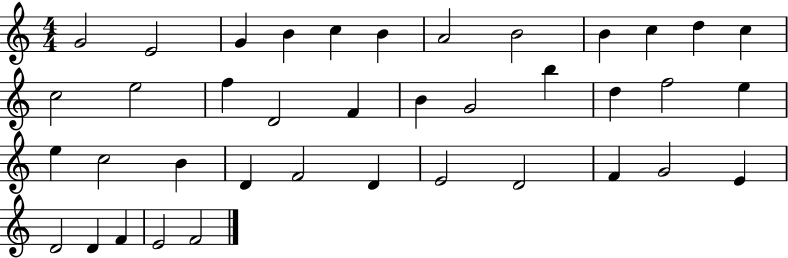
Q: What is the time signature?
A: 4/4